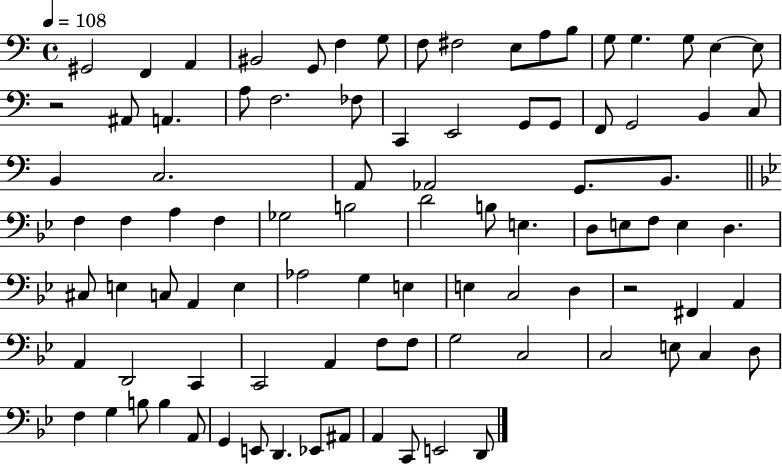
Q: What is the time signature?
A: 4/4